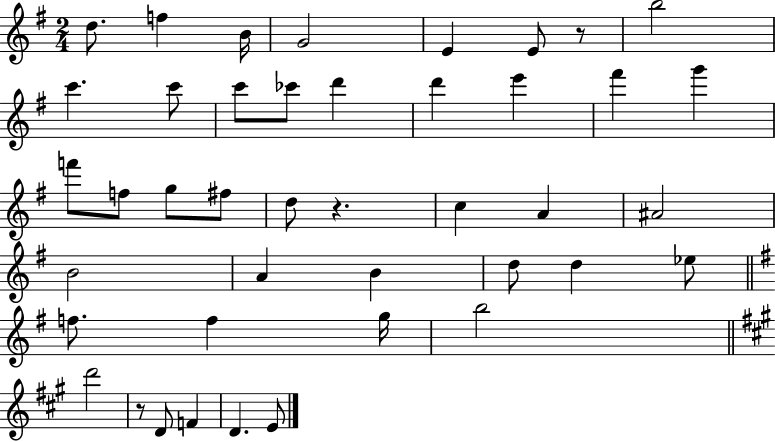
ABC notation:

X:1
T:
M:2/4
L:1/8
K:G
d3/2 =f2 B/2 | G4 | E2 E z | b4 |
c'3 c' | c' _c' d'2 | d'2 e'2 | f'2 g'2 |
=f' =f g ^f | d z3 | c2 A2 | ^A4 |
B4 | A2 B2 | d d2 _e ||
K:Em
=f3/2 =f2 g/2 | b4 ||
K:A
d'4 | z D =F2 | D3 E |]